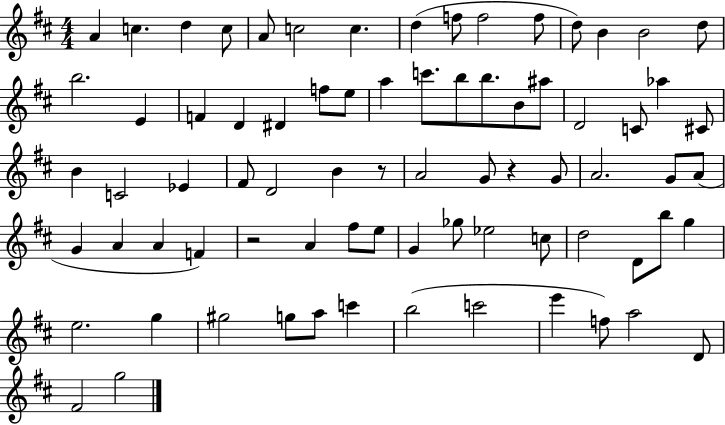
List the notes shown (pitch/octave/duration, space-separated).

A4/q C5/q. D5/q C5/e A4/e C5/h C5/q. D5/q F5/e F5/h F5/e D5/e B4/q B4/h D5/e B5/h. E4/q F4/q D4/q D#4/q F5/e E5/e A5/q C6/e. B5/e B5/e. B4/e A#5/e D4/h C4/e Ab5/q C#4/e B4/q C4/h Eb4/q F#4/e D4/h B4/q R/e A4/h G4/e R/q G4/e A4/h. G4/e A4/e G4/q A4/q A4/q F4/q R/h A4/q F#5/e E5/e G4/q Gb5/e Eb5/h C5/e D5/h D4/e B5/e G5/q E5/h. G5/q G#5/h G5/e A5/e C6/q B5/h C6/h E6/q F5/e A5/h D4/e F#4/h G5/h